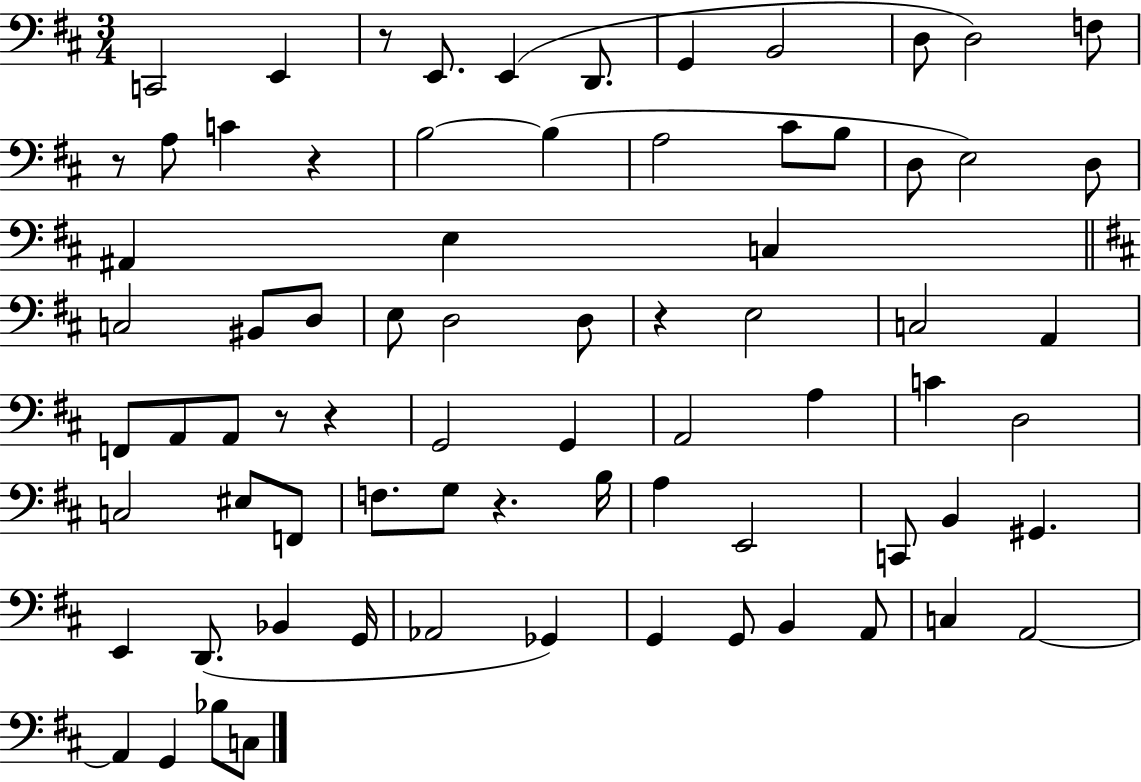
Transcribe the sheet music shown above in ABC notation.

X:1
T:
M:3/4
L:1/8
K:D clef=bass
=C,,4 E,,2 | z E,,3/2 (E,,2 D,,3/2 | G,,2 B,,4 | D, D,4) =F, |
z A, =C2 z2 | B,4- (B,2 | A,4 C B, | D, E,4) D, |
^A,,2 E,2 =C,2 ||
K:D clef=bass
=C,4 ^B,, D, | E, D,4 D, | z2 E,4 | =C,4 A,,2 |
=F,, A,, A,, z z2 | G,,4 G,,2 | A,,4 A,2 | =C2 D,4 |
=C,4 ^E, =F,, | =F,3/2 G, z3 B,/2 | A,2 E,,4 | =C,, B,,2 ^G,,3 |
E,,2 (D,,3/2 _B,,2 G,,/2 | _A,,4 _G,,2) | G,,2 G,, B,,2 A,, | =C,2 A,,4- |
A,,2 G,,2 _B, =C, |]